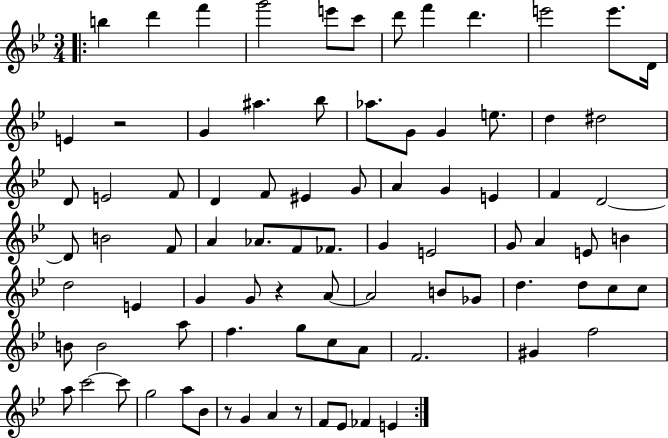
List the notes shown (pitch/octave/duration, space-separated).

B5/q D6/q F6/q G6/h E6/e C6/e D6/e F6/q D6/q. E6/h E6/e. D4/s E4/q R/h G4/q A#5/q. Bb5/e Ab5/e. G4/e G4/q E5/e. D5/q D#5/h D4/e E4/h F4/e D4/q F4/e E#4/q G4/e A4/q G4/q E4/q F4/q D4/h D4/e B4/h F4/e A4/q Ab4/e. F4/e Fb4/e. G4/q E4/h G4/e A4/q E4/e B4/q D5/h E4/q G4/q G4/e R/q A4/e A4/h B4/e Gb4/e D5/q. D5/e C5/e C5/e B4/e B4/h A5/e F5/q. G5/e C5/e A4/e F4/h. G#4/q F5/h A5/e C6/h C6/e G5/h A5/e Bb4/e R/e G4/q A4/q R/e F4/e Eb4/e Fb4/q E4/q